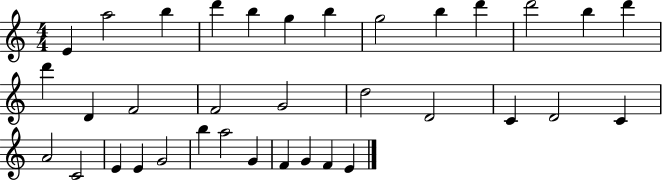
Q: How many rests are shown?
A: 0